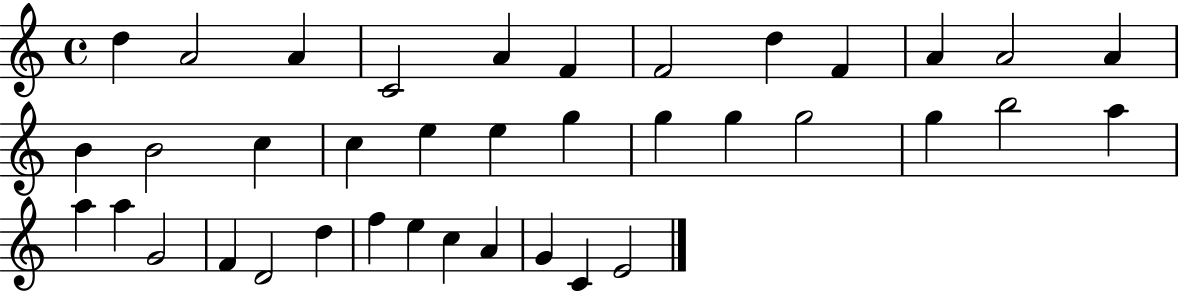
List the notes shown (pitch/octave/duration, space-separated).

D5/q A4/h A4/q C4/h A4/q F4/q F4/h D5/q F4/q A4/q A4/h A4/q B4/q B4/h C5/q C5/q E5/q E5/q G5/q G5/q G5/q G5/h G5/q B5/h A5/q A5/q A5/q G4/h F4/q D4/h D5/q F5/q E5/q C5/q A4/q G4/q C4/q E4/h